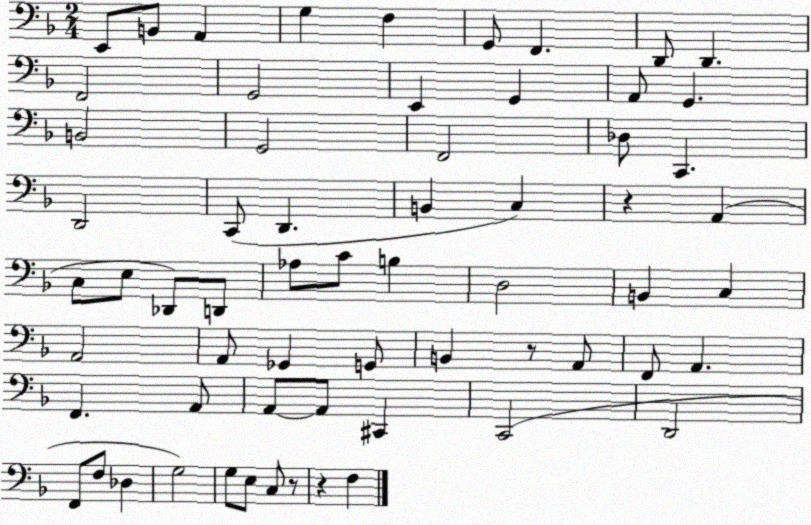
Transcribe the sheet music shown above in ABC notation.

X:1
T:
M:2/4
L:1/8
K:F clef=bass
E,, =B,, A,,2 | G,2 F,2 | G,, F,,3 | D,, D,,3 |
F,,4 | G,,4 | E,,2 G,,2 | A,, G,,3 |
=B,,4 | G,,4 | F,,4 | _D, C,,3 |
D,,4 | (C,, D,,3 | =B,,2 C,2) | z2 (A,,2 |
C, E, _D,,) =D,, | _A, C =B,2 | D,4 | =B,,2 C,2 |
A,,4 | A,, _G,,2 =G,, | =B,,2 z A,, | F,, A,,3 |
F,,3 A,, | A,,- A,, ^C,,2 | (C,,4 | D,,4 |
F,, F, _D,2 | G,4) | G, E, C, z | z2 F,2 |]